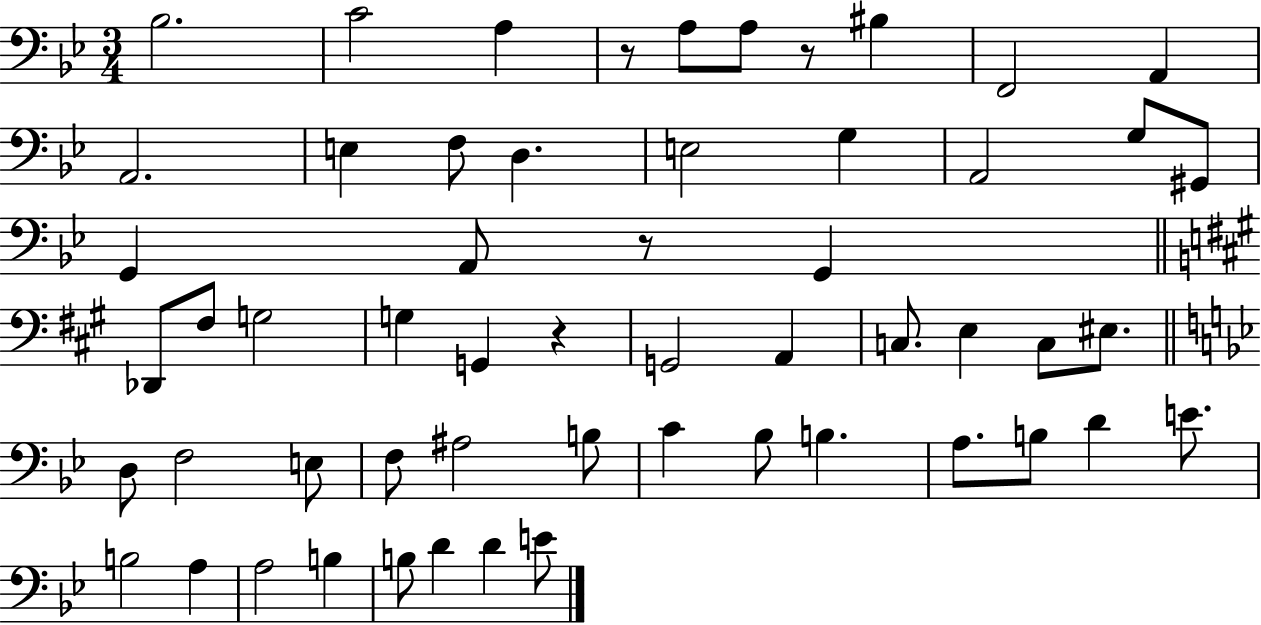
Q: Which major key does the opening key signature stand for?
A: Bb major